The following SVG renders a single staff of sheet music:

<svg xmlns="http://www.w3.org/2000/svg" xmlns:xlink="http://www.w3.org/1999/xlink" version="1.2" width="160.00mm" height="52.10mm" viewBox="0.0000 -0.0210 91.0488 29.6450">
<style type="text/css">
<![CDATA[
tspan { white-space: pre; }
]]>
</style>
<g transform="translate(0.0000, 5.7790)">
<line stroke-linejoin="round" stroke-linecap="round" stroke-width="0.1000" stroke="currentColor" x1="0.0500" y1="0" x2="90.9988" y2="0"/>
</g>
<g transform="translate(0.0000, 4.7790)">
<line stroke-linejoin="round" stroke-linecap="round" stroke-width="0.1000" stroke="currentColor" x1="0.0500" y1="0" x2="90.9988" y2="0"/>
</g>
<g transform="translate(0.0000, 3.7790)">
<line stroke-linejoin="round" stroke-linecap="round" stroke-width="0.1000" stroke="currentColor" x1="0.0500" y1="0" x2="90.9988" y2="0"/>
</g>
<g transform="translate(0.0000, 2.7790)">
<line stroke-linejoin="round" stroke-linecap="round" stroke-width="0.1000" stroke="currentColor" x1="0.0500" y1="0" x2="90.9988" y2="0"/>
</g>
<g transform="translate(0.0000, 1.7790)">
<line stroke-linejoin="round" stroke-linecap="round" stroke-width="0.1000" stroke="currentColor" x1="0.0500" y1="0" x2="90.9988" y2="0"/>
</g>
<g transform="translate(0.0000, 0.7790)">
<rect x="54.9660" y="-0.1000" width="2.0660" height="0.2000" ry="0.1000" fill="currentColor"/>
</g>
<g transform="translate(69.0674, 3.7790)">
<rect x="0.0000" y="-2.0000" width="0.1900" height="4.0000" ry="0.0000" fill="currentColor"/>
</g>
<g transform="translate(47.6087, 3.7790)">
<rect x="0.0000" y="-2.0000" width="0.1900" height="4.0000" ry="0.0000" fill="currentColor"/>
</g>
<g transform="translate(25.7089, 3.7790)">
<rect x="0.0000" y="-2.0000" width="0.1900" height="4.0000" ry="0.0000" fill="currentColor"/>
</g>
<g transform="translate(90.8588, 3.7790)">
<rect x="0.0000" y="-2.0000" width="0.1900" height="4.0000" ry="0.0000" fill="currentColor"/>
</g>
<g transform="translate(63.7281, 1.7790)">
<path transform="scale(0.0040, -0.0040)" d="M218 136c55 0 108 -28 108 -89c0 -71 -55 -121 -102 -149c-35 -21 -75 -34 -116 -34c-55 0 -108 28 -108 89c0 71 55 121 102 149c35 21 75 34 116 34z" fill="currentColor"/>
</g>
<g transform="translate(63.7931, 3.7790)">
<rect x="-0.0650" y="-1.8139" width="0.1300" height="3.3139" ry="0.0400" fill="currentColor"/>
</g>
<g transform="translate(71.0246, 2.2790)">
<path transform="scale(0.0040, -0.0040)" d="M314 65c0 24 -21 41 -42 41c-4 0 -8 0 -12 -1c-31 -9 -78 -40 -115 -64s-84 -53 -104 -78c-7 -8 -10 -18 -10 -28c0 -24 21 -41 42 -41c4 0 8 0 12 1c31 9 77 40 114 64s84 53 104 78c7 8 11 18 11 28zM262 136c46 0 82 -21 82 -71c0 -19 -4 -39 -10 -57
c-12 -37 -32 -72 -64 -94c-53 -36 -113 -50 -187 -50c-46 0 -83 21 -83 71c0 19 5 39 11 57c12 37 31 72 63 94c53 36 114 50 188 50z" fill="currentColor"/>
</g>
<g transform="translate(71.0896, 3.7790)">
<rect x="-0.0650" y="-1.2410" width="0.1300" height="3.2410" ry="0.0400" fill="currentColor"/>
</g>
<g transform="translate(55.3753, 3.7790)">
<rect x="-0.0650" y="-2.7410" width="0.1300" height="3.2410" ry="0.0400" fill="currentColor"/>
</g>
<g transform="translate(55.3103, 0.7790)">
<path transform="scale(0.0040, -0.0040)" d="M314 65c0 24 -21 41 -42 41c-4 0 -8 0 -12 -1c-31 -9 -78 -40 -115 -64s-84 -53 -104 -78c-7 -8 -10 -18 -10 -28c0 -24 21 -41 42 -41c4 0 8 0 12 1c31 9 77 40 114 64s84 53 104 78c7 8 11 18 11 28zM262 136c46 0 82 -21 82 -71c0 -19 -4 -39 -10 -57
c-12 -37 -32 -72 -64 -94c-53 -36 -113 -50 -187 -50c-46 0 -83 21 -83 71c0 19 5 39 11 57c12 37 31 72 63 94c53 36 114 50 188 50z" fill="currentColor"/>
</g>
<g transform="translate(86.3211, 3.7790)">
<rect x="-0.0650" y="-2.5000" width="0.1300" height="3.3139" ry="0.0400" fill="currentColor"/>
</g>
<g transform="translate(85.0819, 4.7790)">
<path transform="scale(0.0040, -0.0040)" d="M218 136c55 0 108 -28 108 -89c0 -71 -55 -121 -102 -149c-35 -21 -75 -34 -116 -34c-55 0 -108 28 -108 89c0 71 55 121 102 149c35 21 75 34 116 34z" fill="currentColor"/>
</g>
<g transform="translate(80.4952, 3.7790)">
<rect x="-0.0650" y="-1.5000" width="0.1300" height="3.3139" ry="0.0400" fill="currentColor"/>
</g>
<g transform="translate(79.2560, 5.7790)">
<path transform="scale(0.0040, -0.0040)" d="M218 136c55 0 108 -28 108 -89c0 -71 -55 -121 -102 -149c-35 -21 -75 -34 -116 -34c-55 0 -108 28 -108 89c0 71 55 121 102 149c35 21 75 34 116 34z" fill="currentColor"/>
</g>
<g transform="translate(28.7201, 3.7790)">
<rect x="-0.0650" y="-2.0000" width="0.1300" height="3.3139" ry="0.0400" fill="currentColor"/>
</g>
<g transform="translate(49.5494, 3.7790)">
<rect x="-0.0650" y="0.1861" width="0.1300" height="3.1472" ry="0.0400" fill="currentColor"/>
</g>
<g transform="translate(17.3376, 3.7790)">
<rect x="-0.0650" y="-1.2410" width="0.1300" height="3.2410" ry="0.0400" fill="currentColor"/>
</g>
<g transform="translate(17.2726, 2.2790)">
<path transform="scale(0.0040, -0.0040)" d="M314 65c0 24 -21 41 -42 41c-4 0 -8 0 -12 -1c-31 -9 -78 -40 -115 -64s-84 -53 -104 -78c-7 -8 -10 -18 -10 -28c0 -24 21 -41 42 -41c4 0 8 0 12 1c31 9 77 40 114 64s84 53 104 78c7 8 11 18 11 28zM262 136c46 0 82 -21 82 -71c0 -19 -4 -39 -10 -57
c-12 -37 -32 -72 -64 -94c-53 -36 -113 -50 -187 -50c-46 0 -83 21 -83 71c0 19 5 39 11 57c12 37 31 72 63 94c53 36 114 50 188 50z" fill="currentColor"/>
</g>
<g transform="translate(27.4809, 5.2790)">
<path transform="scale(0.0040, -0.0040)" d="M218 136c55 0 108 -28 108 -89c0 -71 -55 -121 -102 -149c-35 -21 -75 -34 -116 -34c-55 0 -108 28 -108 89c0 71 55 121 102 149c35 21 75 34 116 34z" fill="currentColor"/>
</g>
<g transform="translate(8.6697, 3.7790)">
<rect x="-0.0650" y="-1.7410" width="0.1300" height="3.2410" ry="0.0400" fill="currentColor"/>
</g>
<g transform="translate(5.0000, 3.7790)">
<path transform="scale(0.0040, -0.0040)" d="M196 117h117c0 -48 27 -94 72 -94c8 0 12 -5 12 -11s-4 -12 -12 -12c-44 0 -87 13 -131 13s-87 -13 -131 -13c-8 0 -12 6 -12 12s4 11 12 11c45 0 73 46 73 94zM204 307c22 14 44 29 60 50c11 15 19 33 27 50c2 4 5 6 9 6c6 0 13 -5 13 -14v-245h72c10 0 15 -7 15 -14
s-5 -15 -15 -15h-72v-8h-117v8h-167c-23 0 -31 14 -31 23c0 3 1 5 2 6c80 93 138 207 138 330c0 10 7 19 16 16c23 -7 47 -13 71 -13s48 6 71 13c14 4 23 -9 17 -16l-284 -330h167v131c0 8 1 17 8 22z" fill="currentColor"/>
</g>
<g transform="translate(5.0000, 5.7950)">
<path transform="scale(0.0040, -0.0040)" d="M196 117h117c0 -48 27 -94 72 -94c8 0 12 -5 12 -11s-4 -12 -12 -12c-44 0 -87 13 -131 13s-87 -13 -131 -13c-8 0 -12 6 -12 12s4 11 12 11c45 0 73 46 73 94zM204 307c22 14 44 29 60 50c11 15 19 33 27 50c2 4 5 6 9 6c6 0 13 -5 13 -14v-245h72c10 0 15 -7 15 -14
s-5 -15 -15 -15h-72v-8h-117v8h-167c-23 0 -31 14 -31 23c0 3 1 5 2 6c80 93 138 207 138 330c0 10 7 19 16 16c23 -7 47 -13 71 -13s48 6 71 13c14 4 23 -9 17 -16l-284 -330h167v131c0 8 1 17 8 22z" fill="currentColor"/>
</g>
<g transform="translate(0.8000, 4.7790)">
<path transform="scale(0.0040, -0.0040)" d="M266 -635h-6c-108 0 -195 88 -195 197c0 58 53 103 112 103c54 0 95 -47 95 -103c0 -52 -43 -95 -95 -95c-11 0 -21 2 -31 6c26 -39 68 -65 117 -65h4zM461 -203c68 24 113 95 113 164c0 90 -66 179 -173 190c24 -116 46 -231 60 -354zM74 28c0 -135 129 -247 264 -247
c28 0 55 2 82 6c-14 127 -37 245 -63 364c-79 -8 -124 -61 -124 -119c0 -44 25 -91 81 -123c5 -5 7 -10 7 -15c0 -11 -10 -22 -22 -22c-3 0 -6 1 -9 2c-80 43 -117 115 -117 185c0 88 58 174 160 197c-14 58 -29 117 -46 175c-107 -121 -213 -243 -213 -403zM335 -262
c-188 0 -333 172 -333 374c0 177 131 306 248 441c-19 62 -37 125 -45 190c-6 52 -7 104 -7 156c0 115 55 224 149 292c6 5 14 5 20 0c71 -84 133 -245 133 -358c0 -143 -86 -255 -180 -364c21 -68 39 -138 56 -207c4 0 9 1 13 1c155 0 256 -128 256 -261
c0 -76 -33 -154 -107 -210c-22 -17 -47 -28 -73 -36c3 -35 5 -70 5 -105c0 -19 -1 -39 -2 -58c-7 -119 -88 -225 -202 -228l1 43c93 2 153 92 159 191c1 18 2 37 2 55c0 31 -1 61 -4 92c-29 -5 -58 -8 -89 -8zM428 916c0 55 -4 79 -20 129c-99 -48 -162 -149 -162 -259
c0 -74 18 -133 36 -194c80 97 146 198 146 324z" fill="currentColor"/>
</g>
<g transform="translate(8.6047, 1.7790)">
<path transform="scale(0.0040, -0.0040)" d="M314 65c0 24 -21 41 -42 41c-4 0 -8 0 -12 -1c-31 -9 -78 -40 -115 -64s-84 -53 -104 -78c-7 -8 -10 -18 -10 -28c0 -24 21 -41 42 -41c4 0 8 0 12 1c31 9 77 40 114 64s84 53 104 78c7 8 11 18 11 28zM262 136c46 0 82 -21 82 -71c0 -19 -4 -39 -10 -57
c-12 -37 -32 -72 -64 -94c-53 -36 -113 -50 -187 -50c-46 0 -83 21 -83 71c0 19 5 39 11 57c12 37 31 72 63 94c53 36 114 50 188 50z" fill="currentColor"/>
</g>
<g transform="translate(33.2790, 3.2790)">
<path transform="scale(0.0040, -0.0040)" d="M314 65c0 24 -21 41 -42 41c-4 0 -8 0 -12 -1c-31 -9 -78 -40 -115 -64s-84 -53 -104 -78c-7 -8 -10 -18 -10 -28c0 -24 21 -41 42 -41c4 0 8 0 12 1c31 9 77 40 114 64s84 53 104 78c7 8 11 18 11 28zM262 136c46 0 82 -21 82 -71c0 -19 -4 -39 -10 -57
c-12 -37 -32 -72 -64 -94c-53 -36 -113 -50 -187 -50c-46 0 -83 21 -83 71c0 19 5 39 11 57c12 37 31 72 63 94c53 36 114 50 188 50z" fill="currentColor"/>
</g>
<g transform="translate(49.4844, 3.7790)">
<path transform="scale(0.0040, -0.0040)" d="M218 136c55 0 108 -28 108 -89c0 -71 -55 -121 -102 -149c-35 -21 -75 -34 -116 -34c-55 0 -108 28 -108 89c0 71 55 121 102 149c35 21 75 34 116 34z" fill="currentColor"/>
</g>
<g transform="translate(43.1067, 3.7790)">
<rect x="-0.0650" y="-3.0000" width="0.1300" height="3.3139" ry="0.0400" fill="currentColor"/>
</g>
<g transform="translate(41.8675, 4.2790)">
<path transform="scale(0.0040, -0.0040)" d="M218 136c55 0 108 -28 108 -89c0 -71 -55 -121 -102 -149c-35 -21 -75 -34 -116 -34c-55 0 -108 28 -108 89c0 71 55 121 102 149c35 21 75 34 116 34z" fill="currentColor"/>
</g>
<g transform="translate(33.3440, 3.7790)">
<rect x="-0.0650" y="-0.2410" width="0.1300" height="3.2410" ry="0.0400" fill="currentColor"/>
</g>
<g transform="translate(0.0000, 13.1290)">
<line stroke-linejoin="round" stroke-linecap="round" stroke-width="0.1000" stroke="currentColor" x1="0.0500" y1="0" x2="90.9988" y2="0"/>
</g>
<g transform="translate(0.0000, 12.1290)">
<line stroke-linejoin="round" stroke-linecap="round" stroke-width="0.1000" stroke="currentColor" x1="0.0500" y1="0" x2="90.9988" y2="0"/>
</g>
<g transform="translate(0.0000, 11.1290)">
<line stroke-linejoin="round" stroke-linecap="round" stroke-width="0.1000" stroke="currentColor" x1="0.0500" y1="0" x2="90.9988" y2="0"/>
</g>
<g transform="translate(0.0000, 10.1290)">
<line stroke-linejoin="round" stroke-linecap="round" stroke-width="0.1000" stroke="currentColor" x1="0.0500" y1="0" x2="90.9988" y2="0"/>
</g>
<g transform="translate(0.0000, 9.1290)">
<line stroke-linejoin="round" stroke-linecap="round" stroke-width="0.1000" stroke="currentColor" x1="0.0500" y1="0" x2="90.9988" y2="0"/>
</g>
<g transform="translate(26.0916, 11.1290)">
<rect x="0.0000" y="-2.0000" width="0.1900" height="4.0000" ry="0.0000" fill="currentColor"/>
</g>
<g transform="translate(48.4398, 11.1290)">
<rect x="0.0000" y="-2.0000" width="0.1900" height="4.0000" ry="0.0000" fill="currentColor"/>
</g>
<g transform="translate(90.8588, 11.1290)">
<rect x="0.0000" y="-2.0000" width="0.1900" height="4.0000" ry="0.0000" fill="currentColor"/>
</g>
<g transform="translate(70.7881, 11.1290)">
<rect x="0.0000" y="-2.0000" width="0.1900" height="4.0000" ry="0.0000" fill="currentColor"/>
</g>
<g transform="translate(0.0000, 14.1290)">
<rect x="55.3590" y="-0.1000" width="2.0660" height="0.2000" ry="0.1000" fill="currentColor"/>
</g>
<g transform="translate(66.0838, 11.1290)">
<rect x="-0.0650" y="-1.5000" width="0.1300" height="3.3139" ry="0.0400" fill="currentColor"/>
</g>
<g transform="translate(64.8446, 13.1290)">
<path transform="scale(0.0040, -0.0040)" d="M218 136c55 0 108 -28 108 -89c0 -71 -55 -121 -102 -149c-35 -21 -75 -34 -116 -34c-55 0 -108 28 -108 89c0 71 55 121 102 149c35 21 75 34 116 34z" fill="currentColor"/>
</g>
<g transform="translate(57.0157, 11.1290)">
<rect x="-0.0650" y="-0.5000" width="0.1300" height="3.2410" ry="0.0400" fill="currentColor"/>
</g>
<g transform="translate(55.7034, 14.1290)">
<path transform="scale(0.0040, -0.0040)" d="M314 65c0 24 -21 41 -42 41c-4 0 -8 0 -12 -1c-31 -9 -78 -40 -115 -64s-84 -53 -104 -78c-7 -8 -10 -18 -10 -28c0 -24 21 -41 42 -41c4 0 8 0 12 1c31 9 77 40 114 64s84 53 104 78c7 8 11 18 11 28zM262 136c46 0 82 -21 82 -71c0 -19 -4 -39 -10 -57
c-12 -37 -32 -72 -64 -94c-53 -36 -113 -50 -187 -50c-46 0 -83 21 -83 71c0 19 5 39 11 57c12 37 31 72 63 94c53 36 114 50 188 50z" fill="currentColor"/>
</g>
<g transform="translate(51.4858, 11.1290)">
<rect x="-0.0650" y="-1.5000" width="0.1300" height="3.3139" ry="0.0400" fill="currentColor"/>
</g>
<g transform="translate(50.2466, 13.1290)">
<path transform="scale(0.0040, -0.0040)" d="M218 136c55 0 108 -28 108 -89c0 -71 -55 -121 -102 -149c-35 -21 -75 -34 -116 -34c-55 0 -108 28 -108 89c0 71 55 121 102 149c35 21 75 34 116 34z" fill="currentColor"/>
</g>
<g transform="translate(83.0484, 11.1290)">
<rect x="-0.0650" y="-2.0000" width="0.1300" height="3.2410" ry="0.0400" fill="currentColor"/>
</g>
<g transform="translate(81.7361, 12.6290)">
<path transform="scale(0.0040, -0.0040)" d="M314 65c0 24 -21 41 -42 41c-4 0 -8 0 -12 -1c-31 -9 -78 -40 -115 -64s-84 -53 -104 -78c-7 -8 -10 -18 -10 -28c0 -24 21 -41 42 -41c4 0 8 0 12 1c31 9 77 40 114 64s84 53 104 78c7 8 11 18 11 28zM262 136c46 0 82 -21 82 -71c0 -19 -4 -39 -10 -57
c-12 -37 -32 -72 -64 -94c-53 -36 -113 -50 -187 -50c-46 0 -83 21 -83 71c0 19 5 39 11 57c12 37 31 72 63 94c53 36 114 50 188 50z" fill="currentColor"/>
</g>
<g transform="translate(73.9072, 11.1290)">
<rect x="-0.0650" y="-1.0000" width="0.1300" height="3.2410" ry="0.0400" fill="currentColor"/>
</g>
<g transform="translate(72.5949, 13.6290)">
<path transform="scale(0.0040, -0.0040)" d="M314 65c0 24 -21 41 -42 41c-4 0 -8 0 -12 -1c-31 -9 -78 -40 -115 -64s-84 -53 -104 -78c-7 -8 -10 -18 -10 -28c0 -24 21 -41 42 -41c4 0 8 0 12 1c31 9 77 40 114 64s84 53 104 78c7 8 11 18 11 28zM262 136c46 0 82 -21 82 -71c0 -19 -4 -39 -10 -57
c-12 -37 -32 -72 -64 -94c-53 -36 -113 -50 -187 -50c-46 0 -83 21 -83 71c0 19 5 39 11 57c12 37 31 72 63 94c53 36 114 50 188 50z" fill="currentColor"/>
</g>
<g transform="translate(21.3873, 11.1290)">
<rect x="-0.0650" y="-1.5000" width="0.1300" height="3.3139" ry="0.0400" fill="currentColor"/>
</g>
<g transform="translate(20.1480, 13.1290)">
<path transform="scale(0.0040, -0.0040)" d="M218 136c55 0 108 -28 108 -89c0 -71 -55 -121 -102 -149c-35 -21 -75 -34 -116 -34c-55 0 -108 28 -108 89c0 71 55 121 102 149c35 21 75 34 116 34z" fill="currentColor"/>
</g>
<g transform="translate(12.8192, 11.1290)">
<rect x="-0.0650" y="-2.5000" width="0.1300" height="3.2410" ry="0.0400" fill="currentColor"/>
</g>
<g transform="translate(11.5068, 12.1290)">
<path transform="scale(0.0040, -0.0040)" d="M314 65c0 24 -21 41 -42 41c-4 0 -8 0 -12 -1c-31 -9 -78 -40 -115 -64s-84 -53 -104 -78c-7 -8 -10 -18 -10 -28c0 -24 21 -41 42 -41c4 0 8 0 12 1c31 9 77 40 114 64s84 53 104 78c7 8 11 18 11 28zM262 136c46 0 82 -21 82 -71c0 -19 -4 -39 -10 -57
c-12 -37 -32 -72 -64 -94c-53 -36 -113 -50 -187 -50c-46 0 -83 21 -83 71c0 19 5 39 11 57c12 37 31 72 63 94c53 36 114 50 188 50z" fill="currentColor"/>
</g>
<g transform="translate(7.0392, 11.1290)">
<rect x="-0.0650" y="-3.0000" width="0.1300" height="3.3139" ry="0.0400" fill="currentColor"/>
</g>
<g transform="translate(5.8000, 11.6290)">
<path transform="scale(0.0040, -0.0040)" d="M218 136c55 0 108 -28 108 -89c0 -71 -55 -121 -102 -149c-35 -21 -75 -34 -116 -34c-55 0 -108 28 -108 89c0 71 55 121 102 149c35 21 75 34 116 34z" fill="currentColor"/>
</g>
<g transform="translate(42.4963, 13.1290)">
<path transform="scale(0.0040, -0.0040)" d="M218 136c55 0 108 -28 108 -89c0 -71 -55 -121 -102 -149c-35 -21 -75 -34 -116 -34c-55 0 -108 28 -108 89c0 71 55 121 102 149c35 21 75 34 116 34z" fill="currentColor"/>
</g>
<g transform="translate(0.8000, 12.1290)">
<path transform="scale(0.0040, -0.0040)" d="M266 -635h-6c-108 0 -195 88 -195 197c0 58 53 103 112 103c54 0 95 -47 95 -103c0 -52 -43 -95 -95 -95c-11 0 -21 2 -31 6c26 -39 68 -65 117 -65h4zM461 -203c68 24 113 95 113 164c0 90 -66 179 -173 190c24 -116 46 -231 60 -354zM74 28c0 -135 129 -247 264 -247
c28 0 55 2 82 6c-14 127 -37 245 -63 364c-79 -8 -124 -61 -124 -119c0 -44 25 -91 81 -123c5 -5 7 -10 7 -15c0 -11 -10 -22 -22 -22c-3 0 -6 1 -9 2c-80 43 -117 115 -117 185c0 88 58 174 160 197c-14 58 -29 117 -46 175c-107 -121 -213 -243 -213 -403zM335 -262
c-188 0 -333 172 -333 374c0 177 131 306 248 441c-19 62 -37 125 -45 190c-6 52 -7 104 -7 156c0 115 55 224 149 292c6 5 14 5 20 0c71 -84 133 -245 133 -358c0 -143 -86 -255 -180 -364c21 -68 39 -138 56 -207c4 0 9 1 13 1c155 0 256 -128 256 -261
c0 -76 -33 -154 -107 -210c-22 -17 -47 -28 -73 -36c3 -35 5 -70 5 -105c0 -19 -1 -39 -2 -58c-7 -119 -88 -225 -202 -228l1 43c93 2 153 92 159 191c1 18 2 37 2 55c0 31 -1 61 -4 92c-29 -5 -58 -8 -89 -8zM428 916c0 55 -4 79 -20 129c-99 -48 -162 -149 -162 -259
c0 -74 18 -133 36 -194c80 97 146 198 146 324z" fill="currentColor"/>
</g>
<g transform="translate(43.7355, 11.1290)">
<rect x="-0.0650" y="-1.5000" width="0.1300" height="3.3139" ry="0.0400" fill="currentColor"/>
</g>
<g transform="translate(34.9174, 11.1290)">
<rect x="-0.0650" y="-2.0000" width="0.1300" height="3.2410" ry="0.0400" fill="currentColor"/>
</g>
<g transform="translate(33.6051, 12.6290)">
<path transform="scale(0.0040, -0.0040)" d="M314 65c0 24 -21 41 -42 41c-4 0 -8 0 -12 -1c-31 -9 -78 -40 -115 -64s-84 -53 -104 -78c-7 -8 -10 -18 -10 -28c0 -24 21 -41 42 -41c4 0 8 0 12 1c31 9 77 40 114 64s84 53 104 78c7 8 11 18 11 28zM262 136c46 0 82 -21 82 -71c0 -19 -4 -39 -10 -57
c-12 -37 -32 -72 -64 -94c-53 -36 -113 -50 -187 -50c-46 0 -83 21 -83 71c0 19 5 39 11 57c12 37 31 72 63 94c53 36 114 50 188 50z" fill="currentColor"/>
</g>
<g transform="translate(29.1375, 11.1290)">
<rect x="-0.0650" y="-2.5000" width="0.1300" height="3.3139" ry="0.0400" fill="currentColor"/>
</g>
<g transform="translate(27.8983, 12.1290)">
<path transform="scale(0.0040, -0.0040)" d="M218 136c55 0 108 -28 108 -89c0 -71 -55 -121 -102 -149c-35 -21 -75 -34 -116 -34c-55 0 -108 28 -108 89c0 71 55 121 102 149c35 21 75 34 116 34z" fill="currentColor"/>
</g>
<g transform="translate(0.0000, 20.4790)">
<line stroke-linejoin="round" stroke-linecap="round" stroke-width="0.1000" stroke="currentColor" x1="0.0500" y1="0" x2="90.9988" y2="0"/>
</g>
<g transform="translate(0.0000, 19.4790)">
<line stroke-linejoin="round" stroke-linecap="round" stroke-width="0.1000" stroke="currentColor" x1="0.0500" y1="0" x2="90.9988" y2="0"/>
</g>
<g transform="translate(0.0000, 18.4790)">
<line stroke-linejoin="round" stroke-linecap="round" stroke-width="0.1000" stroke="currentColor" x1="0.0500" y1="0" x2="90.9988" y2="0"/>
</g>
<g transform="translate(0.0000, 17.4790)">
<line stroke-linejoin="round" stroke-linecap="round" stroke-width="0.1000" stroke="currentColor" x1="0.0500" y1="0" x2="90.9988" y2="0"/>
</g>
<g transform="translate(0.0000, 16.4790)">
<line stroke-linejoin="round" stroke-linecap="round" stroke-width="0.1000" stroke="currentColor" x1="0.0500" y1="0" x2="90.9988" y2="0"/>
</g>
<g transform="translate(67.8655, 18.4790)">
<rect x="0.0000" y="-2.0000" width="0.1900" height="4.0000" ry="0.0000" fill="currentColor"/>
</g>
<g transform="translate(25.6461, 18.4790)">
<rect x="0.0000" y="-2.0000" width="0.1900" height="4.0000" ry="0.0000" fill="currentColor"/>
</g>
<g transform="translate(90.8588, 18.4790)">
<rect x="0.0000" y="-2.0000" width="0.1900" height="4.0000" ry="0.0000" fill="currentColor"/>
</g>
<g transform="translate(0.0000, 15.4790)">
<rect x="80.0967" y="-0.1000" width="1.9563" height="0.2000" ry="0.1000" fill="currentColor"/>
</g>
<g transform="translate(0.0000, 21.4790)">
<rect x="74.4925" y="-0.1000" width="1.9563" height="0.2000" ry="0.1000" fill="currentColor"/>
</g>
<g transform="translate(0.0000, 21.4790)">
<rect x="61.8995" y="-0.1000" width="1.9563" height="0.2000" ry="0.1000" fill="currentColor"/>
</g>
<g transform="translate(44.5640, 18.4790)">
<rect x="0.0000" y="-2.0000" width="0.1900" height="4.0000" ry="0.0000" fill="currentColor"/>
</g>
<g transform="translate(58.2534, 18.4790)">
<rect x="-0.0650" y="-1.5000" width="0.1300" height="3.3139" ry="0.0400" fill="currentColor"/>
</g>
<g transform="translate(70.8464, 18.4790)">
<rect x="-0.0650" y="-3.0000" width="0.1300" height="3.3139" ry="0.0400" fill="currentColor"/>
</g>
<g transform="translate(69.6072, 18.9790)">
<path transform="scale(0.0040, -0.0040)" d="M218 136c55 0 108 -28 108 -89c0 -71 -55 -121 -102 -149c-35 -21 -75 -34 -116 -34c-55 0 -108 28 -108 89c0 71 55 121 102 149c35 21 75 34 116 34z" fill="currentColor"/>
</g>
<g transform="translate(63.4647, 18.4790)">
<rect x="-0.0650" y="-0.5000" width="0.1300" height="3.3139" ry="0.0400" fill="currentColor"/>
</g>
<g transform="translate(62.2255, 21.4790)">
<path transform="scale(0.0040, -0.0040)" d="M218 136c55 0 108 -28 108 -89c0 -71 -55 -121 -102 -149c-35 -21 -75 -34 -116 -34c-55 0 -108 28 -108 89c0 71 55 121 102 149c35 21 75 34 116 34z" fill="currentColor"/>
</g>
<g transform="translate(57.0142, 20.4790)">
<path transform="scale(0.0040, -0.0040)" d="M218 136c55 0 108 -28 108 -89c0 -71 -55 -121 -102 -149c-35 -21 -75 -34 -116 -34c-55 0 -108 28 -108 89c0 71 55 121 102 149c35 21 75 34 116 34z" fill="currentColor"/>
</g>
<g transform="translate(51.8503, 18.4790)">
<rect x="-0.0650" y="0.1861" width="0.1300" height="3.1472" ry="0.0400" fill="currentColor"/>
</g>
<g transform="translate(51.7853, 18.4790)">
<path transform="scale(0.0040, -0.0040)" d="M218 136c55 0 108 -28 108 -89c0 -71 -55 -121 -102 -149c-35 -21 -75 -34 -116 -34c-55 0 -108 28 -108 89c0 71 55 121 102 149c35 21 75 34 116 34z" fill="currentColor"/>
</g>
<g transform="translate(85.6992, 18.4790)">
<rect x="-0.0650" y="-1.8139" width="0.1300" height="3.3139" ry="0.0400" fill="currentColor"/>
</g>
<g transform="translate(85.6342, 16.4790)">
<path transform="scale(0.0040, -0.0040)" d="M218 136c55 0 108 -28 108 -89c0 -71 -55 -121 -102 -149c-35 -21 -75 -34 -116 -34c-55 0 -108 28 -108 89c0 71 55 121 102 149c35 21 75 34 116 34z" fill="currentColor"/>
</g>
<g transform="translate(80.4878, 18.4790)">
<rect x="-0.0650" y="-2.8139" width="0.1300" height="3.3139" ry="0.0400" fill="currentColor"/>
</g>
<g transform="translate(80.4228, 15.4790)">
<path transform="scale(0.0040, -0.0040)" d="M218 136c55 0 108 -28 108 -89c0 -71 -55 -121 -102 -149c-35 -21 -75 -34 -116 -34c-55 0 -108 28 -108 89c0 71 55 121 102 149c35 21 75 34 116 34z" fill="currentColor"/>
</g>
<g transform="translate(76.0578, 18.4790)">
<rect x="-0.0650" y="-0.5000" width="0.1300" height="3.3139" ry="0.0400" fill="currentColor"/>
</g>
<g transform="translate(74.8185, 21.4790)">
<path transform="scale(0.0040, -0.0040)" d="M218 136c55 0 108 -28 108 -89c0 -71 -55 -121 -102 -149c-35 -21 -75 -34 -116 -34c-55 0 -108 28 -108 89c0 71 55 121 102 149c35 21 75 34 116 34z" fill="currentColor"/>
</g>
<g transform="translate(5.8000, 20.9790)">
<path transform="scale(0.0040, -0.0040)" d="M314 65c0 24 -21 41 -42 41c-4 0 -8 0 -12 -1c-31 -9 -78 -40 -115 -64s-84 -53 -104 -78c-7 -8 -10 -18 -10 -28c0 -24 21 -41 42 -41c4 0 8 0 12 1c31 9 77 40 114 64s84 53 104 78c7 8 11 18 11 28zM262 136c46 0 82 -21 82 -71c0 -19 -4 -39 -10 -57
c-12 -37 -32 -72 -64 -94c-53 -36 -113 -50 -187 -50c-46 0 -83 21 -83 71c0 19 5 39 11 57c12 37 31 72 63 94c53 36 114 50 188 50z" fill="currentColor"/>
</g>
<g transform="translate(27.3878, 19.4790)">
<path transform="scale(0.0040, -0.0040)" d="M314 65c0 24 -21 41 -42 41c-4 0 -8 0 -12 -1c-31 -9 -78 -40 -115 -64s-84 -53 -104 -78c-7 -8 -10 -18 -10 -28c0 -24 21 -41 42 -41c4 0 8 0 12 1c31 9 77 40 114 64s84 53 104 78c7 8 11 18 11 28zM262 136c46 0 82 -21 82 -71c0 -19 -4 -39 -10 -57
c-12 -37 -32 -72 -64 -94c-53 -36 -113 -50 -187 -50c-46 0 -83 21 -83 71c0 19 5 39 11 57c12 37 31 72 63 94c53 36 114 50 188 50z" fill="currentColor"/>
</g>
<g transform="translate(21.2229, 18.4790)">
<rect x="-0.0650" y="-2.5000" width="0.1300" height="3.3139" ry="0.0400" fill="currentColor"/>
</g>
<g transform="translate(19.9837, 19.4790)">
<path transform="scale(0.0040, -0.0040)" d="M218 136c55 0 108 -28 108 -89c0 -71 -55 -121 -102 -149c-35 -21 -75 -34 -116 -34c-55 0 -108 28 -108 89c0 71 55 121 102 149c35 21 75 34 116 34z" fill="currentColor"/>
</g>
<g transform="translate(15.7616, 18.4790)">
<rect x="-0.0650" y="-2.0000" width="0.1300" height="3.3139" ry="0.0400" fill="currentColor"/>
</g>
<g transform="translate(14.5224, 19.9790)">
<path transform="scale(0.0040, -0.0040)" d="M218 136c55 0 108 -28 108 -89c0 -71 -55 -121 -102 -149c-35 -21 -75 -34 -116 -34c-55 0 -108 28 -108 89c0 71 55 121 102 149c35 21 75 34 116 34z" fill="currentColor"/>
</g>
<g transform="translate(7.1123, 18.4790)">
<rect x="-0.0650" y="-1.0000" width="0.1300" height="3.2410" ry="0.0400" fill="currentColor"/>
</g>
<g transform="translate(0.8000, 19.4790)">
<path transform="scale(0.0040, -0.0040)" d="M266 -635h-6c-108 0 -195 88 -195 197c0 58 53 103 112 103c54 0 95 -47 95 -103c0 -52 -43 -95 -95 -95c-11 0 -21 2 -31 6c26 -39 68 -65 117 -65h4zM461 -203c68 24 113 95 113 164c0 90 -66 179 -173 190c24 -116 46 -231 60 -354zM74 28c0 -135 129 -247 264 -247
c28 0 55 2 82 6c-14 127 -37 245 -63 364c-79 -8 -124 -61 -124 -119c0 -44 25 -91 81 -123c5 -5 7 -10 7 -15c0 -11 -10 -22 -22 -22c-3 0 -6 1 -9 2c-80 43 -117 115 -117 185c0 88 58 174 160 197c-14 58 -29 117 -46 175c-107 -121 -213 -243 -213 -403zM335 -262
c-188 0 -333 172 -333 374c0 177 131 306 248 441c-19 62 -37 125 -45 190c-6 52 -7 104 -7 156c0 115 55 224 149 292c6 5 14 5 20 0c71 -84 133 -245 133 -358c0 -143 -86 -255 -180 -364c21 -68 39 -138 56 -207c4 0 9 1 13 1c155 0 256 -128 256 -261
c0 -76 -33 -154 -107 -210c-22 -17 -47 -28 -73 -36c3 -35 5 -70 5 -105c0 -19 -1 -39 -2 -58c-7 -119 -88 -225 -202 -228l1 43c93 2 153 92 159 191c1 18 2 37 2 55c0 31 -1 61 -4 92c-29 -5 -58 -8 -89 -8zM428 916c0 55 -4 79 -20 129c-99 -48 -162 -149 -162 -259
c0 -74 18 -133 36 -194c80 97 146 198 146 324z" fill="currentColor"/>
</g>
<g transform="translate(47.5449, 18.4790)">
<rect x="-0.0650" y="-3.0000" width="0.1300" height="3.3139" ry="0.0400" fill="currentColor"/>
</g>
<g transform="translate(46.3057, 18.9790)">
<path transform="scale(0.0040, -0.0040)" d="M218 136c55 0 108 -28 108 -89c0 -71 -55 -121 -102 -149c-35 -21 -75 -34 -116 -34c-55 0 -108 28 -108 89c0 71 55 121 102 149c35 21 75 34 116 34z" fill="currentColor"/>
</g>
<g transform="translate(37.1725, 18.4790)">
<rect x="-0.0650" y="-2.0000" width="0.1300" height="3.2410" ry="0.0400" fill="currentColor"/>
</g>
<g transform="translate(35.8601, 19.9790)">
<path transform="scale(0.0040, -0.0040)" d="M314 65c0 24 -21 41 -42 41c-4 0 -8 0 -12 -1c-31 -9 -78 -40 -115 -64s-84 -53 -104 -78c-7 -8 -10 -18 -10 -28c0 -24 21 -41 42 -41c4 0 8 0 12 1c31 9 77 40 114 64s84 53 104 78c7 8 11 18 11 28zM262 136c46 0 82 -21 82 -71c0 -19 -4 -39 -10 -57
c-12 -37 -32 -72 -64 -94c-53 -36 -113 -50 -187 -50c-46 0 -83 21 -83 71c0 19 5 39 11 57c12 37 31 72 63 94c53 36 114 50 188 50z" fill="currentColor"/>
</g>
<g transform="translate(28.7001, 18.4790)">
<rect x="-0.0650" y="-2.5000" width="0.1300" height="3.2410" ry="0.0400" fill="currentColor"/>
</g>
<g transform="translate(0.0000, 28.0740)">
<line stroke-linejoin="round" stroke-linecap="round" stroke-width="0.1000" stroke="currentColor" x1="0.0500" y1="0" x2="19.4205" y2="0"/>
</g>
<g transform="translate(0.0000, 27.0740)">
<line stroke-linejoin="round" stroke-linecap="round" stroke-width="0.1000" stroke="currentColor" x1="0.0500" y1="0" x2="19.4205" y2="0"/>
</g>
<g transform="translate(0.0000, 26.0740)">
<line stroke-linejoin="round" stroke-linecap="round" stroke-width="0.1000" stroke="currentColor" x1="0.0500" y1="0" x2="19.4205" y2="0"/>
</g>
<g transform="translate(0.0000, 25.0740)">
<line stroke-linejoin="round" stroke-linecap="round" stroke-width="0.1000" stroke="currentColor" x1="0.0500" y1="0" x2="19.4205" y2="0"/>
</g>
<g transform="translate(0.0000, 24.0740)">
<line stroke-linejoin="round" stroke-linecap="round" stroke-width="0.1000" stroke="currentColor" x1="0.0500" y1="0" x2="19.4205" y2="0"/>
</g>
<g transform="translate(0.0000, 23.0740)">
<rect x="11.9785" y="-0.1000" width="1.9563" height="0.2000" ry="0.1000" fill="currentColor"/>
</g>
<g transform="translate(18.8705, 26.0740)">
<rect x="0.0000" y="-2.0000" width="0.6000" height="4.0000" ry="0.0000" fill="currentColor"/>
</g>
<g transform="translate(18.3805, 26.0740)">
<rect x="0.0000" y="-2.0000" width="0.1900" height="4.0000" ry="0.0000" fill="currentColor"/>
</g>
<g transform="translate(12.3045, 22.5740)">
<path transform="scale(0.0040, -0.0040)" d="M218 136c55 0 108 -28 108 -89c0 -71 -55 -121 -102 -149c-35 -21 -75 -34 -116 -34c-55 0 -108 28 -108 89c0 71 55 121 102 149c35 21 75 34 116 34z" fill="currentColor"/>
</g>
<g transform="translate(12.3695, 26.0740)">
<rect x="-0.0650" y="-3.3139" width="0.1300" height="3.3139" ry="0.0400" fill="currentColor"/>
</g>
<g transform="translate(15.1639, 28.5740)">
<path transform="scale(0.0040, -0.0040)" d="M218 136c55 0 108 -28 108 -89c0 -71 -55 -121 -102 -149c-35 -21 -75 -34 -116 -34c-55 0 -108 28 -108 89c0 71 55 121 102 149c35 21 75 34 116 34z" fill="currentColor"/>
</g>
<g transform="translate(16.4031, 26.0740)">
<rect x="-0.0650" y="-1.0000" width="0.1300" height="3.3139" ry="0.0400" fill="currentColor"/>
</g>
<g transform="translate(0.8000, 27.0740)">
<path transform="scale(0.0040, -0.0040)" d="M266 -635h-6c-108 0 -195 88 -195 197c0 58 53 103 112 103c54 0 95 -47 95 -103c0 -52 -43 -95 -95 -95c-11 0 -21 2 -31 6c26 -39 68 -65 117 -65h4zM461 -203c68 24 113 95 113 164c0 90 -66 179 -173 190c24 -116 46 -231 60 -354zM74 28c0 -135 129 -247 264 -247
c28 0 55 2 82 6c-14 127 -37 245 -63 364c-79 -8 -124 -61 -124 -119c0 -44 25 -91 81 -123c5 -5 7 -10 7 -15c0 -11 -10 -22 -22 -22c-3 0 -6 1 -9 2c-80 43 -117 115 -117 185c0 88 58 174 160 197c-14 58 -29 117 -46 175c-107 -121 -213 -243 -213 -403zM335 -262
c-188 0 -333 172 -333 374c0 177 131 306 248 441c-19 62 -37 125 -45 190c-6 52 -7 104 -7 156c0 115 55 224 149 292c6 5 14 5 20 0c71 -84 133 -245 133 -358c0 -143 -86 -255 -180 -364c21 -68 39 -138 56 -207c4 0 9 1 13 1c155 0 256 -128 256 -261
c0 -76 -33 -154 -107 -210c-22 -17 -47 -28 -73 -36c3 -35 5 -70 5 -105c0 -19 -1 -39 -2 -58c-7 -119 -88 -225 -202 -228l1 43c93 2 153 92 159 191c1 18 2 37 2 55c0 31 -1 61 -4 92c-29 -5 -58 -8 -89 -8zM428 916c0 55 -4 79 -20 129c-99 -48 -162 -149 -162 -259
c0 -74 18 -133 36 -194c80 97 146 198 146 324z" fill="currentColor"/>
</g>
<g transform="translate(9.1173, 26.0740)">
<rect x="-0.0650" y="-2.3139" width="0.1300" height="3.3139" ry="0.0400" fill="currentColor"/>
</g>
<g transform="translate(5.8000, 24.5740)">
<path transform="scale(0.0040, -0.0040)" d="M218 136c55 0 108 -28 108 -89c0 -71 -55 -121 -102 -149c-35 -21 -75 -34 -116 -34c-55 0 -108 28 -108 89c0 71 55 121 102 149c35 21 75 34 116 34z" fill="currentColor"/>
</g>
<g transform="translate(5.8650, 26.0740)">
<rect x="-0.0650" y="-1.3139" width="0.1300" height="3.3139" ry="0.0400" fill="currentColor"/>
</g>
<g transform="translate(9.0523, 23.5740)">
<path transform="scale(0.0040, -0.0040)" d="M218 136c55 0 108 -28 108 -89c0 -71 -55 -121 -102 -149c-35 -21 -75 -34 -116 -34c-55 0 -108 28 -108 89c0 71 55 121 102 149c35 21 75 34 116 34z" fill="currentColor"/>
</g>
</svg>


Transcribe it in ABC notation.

X:1
T:
M:4/4
L:1/8
K:C
f4 e4 | F2 c4 A2 | B2 a4 f2 | e4 E2 G2 |
A2 G4 E2 | G2 F4 E2 | E2 C4 E2 | D4 F4 |
D4 F2 G2 | G4 F4 | A2 B2 E2 C2 | A2 C2 a2 f2 |
e2 g2 b2 D2 |]